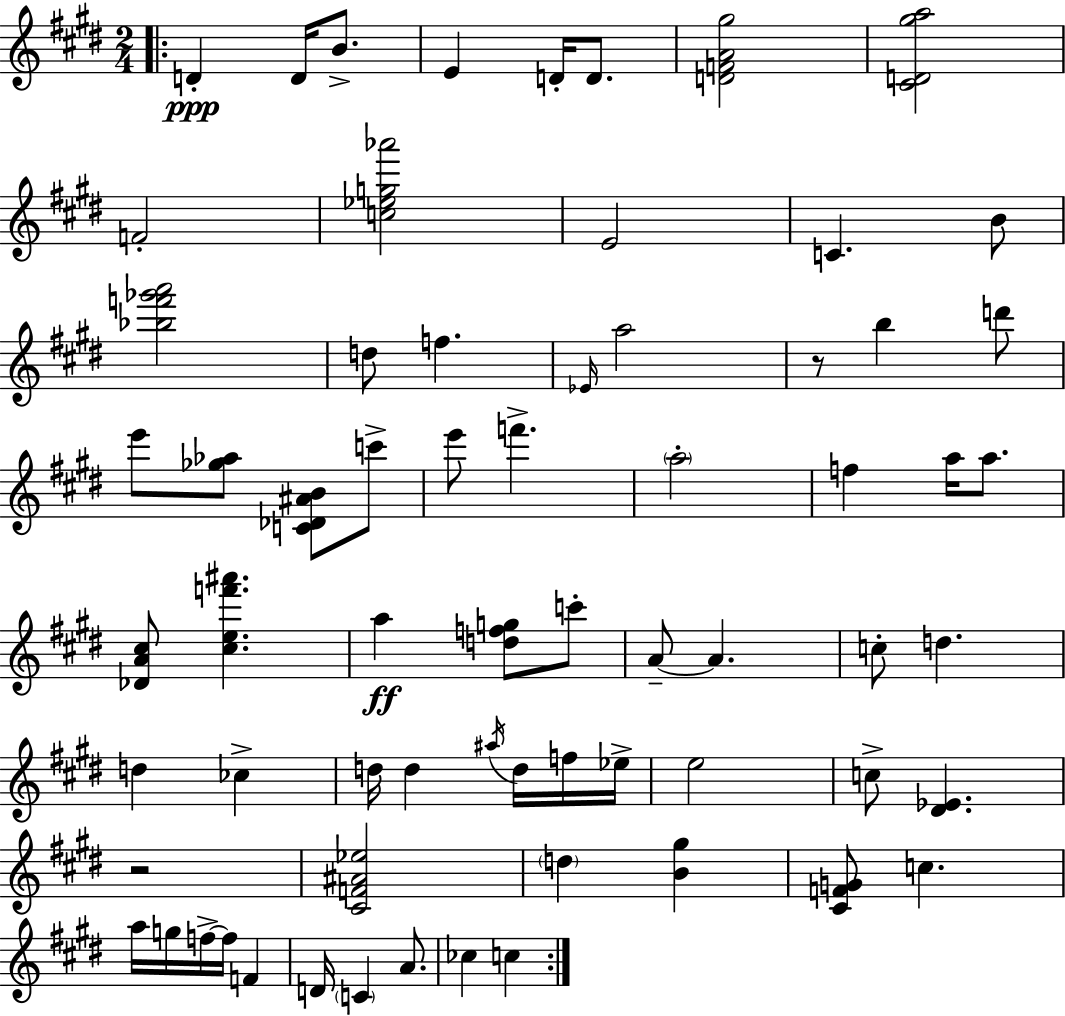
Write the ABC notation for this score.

X:1
T:
M:2/4
L:1/8
K:E
|: !ppp!.=D2 =D/2 !accent!B3/2 | E2 .=D/2 =D3/2 | [=D=FAg]4 | [C=Dga]4 |
.=F4 | [=c_e=g_a']4 | E4 | =C3 B |
[_b=f'_g'a']4 | =d =f3 | {_E/2} a4 | z b2 =d' |
e' [_g_a] [=C_D^AB] !accent!=c' | e' !accent!=f'3 | .a4 | =f2 a/2 a3/2 |
[_DAc] [ce=f'^a']3 | !ff!a2 [=d=f=g] .=c' | !tenuto!A- A3 | .=c =d3 |
=d2 !accent!_c2 | =d/2 =d2 {/^a/2} =d/2 =f/2 !accent!_e/2 | e4 | !accent!=c [D_E]3 |
z4 | [C=F^A_e]4 | =d2 [Bg]2 | [C=F=G] =c3 |
a/2 =g/2 !accent!=f/2- =f/2 =F2 | =D/2 =C2 A3/2 | _c2 =c2 :|